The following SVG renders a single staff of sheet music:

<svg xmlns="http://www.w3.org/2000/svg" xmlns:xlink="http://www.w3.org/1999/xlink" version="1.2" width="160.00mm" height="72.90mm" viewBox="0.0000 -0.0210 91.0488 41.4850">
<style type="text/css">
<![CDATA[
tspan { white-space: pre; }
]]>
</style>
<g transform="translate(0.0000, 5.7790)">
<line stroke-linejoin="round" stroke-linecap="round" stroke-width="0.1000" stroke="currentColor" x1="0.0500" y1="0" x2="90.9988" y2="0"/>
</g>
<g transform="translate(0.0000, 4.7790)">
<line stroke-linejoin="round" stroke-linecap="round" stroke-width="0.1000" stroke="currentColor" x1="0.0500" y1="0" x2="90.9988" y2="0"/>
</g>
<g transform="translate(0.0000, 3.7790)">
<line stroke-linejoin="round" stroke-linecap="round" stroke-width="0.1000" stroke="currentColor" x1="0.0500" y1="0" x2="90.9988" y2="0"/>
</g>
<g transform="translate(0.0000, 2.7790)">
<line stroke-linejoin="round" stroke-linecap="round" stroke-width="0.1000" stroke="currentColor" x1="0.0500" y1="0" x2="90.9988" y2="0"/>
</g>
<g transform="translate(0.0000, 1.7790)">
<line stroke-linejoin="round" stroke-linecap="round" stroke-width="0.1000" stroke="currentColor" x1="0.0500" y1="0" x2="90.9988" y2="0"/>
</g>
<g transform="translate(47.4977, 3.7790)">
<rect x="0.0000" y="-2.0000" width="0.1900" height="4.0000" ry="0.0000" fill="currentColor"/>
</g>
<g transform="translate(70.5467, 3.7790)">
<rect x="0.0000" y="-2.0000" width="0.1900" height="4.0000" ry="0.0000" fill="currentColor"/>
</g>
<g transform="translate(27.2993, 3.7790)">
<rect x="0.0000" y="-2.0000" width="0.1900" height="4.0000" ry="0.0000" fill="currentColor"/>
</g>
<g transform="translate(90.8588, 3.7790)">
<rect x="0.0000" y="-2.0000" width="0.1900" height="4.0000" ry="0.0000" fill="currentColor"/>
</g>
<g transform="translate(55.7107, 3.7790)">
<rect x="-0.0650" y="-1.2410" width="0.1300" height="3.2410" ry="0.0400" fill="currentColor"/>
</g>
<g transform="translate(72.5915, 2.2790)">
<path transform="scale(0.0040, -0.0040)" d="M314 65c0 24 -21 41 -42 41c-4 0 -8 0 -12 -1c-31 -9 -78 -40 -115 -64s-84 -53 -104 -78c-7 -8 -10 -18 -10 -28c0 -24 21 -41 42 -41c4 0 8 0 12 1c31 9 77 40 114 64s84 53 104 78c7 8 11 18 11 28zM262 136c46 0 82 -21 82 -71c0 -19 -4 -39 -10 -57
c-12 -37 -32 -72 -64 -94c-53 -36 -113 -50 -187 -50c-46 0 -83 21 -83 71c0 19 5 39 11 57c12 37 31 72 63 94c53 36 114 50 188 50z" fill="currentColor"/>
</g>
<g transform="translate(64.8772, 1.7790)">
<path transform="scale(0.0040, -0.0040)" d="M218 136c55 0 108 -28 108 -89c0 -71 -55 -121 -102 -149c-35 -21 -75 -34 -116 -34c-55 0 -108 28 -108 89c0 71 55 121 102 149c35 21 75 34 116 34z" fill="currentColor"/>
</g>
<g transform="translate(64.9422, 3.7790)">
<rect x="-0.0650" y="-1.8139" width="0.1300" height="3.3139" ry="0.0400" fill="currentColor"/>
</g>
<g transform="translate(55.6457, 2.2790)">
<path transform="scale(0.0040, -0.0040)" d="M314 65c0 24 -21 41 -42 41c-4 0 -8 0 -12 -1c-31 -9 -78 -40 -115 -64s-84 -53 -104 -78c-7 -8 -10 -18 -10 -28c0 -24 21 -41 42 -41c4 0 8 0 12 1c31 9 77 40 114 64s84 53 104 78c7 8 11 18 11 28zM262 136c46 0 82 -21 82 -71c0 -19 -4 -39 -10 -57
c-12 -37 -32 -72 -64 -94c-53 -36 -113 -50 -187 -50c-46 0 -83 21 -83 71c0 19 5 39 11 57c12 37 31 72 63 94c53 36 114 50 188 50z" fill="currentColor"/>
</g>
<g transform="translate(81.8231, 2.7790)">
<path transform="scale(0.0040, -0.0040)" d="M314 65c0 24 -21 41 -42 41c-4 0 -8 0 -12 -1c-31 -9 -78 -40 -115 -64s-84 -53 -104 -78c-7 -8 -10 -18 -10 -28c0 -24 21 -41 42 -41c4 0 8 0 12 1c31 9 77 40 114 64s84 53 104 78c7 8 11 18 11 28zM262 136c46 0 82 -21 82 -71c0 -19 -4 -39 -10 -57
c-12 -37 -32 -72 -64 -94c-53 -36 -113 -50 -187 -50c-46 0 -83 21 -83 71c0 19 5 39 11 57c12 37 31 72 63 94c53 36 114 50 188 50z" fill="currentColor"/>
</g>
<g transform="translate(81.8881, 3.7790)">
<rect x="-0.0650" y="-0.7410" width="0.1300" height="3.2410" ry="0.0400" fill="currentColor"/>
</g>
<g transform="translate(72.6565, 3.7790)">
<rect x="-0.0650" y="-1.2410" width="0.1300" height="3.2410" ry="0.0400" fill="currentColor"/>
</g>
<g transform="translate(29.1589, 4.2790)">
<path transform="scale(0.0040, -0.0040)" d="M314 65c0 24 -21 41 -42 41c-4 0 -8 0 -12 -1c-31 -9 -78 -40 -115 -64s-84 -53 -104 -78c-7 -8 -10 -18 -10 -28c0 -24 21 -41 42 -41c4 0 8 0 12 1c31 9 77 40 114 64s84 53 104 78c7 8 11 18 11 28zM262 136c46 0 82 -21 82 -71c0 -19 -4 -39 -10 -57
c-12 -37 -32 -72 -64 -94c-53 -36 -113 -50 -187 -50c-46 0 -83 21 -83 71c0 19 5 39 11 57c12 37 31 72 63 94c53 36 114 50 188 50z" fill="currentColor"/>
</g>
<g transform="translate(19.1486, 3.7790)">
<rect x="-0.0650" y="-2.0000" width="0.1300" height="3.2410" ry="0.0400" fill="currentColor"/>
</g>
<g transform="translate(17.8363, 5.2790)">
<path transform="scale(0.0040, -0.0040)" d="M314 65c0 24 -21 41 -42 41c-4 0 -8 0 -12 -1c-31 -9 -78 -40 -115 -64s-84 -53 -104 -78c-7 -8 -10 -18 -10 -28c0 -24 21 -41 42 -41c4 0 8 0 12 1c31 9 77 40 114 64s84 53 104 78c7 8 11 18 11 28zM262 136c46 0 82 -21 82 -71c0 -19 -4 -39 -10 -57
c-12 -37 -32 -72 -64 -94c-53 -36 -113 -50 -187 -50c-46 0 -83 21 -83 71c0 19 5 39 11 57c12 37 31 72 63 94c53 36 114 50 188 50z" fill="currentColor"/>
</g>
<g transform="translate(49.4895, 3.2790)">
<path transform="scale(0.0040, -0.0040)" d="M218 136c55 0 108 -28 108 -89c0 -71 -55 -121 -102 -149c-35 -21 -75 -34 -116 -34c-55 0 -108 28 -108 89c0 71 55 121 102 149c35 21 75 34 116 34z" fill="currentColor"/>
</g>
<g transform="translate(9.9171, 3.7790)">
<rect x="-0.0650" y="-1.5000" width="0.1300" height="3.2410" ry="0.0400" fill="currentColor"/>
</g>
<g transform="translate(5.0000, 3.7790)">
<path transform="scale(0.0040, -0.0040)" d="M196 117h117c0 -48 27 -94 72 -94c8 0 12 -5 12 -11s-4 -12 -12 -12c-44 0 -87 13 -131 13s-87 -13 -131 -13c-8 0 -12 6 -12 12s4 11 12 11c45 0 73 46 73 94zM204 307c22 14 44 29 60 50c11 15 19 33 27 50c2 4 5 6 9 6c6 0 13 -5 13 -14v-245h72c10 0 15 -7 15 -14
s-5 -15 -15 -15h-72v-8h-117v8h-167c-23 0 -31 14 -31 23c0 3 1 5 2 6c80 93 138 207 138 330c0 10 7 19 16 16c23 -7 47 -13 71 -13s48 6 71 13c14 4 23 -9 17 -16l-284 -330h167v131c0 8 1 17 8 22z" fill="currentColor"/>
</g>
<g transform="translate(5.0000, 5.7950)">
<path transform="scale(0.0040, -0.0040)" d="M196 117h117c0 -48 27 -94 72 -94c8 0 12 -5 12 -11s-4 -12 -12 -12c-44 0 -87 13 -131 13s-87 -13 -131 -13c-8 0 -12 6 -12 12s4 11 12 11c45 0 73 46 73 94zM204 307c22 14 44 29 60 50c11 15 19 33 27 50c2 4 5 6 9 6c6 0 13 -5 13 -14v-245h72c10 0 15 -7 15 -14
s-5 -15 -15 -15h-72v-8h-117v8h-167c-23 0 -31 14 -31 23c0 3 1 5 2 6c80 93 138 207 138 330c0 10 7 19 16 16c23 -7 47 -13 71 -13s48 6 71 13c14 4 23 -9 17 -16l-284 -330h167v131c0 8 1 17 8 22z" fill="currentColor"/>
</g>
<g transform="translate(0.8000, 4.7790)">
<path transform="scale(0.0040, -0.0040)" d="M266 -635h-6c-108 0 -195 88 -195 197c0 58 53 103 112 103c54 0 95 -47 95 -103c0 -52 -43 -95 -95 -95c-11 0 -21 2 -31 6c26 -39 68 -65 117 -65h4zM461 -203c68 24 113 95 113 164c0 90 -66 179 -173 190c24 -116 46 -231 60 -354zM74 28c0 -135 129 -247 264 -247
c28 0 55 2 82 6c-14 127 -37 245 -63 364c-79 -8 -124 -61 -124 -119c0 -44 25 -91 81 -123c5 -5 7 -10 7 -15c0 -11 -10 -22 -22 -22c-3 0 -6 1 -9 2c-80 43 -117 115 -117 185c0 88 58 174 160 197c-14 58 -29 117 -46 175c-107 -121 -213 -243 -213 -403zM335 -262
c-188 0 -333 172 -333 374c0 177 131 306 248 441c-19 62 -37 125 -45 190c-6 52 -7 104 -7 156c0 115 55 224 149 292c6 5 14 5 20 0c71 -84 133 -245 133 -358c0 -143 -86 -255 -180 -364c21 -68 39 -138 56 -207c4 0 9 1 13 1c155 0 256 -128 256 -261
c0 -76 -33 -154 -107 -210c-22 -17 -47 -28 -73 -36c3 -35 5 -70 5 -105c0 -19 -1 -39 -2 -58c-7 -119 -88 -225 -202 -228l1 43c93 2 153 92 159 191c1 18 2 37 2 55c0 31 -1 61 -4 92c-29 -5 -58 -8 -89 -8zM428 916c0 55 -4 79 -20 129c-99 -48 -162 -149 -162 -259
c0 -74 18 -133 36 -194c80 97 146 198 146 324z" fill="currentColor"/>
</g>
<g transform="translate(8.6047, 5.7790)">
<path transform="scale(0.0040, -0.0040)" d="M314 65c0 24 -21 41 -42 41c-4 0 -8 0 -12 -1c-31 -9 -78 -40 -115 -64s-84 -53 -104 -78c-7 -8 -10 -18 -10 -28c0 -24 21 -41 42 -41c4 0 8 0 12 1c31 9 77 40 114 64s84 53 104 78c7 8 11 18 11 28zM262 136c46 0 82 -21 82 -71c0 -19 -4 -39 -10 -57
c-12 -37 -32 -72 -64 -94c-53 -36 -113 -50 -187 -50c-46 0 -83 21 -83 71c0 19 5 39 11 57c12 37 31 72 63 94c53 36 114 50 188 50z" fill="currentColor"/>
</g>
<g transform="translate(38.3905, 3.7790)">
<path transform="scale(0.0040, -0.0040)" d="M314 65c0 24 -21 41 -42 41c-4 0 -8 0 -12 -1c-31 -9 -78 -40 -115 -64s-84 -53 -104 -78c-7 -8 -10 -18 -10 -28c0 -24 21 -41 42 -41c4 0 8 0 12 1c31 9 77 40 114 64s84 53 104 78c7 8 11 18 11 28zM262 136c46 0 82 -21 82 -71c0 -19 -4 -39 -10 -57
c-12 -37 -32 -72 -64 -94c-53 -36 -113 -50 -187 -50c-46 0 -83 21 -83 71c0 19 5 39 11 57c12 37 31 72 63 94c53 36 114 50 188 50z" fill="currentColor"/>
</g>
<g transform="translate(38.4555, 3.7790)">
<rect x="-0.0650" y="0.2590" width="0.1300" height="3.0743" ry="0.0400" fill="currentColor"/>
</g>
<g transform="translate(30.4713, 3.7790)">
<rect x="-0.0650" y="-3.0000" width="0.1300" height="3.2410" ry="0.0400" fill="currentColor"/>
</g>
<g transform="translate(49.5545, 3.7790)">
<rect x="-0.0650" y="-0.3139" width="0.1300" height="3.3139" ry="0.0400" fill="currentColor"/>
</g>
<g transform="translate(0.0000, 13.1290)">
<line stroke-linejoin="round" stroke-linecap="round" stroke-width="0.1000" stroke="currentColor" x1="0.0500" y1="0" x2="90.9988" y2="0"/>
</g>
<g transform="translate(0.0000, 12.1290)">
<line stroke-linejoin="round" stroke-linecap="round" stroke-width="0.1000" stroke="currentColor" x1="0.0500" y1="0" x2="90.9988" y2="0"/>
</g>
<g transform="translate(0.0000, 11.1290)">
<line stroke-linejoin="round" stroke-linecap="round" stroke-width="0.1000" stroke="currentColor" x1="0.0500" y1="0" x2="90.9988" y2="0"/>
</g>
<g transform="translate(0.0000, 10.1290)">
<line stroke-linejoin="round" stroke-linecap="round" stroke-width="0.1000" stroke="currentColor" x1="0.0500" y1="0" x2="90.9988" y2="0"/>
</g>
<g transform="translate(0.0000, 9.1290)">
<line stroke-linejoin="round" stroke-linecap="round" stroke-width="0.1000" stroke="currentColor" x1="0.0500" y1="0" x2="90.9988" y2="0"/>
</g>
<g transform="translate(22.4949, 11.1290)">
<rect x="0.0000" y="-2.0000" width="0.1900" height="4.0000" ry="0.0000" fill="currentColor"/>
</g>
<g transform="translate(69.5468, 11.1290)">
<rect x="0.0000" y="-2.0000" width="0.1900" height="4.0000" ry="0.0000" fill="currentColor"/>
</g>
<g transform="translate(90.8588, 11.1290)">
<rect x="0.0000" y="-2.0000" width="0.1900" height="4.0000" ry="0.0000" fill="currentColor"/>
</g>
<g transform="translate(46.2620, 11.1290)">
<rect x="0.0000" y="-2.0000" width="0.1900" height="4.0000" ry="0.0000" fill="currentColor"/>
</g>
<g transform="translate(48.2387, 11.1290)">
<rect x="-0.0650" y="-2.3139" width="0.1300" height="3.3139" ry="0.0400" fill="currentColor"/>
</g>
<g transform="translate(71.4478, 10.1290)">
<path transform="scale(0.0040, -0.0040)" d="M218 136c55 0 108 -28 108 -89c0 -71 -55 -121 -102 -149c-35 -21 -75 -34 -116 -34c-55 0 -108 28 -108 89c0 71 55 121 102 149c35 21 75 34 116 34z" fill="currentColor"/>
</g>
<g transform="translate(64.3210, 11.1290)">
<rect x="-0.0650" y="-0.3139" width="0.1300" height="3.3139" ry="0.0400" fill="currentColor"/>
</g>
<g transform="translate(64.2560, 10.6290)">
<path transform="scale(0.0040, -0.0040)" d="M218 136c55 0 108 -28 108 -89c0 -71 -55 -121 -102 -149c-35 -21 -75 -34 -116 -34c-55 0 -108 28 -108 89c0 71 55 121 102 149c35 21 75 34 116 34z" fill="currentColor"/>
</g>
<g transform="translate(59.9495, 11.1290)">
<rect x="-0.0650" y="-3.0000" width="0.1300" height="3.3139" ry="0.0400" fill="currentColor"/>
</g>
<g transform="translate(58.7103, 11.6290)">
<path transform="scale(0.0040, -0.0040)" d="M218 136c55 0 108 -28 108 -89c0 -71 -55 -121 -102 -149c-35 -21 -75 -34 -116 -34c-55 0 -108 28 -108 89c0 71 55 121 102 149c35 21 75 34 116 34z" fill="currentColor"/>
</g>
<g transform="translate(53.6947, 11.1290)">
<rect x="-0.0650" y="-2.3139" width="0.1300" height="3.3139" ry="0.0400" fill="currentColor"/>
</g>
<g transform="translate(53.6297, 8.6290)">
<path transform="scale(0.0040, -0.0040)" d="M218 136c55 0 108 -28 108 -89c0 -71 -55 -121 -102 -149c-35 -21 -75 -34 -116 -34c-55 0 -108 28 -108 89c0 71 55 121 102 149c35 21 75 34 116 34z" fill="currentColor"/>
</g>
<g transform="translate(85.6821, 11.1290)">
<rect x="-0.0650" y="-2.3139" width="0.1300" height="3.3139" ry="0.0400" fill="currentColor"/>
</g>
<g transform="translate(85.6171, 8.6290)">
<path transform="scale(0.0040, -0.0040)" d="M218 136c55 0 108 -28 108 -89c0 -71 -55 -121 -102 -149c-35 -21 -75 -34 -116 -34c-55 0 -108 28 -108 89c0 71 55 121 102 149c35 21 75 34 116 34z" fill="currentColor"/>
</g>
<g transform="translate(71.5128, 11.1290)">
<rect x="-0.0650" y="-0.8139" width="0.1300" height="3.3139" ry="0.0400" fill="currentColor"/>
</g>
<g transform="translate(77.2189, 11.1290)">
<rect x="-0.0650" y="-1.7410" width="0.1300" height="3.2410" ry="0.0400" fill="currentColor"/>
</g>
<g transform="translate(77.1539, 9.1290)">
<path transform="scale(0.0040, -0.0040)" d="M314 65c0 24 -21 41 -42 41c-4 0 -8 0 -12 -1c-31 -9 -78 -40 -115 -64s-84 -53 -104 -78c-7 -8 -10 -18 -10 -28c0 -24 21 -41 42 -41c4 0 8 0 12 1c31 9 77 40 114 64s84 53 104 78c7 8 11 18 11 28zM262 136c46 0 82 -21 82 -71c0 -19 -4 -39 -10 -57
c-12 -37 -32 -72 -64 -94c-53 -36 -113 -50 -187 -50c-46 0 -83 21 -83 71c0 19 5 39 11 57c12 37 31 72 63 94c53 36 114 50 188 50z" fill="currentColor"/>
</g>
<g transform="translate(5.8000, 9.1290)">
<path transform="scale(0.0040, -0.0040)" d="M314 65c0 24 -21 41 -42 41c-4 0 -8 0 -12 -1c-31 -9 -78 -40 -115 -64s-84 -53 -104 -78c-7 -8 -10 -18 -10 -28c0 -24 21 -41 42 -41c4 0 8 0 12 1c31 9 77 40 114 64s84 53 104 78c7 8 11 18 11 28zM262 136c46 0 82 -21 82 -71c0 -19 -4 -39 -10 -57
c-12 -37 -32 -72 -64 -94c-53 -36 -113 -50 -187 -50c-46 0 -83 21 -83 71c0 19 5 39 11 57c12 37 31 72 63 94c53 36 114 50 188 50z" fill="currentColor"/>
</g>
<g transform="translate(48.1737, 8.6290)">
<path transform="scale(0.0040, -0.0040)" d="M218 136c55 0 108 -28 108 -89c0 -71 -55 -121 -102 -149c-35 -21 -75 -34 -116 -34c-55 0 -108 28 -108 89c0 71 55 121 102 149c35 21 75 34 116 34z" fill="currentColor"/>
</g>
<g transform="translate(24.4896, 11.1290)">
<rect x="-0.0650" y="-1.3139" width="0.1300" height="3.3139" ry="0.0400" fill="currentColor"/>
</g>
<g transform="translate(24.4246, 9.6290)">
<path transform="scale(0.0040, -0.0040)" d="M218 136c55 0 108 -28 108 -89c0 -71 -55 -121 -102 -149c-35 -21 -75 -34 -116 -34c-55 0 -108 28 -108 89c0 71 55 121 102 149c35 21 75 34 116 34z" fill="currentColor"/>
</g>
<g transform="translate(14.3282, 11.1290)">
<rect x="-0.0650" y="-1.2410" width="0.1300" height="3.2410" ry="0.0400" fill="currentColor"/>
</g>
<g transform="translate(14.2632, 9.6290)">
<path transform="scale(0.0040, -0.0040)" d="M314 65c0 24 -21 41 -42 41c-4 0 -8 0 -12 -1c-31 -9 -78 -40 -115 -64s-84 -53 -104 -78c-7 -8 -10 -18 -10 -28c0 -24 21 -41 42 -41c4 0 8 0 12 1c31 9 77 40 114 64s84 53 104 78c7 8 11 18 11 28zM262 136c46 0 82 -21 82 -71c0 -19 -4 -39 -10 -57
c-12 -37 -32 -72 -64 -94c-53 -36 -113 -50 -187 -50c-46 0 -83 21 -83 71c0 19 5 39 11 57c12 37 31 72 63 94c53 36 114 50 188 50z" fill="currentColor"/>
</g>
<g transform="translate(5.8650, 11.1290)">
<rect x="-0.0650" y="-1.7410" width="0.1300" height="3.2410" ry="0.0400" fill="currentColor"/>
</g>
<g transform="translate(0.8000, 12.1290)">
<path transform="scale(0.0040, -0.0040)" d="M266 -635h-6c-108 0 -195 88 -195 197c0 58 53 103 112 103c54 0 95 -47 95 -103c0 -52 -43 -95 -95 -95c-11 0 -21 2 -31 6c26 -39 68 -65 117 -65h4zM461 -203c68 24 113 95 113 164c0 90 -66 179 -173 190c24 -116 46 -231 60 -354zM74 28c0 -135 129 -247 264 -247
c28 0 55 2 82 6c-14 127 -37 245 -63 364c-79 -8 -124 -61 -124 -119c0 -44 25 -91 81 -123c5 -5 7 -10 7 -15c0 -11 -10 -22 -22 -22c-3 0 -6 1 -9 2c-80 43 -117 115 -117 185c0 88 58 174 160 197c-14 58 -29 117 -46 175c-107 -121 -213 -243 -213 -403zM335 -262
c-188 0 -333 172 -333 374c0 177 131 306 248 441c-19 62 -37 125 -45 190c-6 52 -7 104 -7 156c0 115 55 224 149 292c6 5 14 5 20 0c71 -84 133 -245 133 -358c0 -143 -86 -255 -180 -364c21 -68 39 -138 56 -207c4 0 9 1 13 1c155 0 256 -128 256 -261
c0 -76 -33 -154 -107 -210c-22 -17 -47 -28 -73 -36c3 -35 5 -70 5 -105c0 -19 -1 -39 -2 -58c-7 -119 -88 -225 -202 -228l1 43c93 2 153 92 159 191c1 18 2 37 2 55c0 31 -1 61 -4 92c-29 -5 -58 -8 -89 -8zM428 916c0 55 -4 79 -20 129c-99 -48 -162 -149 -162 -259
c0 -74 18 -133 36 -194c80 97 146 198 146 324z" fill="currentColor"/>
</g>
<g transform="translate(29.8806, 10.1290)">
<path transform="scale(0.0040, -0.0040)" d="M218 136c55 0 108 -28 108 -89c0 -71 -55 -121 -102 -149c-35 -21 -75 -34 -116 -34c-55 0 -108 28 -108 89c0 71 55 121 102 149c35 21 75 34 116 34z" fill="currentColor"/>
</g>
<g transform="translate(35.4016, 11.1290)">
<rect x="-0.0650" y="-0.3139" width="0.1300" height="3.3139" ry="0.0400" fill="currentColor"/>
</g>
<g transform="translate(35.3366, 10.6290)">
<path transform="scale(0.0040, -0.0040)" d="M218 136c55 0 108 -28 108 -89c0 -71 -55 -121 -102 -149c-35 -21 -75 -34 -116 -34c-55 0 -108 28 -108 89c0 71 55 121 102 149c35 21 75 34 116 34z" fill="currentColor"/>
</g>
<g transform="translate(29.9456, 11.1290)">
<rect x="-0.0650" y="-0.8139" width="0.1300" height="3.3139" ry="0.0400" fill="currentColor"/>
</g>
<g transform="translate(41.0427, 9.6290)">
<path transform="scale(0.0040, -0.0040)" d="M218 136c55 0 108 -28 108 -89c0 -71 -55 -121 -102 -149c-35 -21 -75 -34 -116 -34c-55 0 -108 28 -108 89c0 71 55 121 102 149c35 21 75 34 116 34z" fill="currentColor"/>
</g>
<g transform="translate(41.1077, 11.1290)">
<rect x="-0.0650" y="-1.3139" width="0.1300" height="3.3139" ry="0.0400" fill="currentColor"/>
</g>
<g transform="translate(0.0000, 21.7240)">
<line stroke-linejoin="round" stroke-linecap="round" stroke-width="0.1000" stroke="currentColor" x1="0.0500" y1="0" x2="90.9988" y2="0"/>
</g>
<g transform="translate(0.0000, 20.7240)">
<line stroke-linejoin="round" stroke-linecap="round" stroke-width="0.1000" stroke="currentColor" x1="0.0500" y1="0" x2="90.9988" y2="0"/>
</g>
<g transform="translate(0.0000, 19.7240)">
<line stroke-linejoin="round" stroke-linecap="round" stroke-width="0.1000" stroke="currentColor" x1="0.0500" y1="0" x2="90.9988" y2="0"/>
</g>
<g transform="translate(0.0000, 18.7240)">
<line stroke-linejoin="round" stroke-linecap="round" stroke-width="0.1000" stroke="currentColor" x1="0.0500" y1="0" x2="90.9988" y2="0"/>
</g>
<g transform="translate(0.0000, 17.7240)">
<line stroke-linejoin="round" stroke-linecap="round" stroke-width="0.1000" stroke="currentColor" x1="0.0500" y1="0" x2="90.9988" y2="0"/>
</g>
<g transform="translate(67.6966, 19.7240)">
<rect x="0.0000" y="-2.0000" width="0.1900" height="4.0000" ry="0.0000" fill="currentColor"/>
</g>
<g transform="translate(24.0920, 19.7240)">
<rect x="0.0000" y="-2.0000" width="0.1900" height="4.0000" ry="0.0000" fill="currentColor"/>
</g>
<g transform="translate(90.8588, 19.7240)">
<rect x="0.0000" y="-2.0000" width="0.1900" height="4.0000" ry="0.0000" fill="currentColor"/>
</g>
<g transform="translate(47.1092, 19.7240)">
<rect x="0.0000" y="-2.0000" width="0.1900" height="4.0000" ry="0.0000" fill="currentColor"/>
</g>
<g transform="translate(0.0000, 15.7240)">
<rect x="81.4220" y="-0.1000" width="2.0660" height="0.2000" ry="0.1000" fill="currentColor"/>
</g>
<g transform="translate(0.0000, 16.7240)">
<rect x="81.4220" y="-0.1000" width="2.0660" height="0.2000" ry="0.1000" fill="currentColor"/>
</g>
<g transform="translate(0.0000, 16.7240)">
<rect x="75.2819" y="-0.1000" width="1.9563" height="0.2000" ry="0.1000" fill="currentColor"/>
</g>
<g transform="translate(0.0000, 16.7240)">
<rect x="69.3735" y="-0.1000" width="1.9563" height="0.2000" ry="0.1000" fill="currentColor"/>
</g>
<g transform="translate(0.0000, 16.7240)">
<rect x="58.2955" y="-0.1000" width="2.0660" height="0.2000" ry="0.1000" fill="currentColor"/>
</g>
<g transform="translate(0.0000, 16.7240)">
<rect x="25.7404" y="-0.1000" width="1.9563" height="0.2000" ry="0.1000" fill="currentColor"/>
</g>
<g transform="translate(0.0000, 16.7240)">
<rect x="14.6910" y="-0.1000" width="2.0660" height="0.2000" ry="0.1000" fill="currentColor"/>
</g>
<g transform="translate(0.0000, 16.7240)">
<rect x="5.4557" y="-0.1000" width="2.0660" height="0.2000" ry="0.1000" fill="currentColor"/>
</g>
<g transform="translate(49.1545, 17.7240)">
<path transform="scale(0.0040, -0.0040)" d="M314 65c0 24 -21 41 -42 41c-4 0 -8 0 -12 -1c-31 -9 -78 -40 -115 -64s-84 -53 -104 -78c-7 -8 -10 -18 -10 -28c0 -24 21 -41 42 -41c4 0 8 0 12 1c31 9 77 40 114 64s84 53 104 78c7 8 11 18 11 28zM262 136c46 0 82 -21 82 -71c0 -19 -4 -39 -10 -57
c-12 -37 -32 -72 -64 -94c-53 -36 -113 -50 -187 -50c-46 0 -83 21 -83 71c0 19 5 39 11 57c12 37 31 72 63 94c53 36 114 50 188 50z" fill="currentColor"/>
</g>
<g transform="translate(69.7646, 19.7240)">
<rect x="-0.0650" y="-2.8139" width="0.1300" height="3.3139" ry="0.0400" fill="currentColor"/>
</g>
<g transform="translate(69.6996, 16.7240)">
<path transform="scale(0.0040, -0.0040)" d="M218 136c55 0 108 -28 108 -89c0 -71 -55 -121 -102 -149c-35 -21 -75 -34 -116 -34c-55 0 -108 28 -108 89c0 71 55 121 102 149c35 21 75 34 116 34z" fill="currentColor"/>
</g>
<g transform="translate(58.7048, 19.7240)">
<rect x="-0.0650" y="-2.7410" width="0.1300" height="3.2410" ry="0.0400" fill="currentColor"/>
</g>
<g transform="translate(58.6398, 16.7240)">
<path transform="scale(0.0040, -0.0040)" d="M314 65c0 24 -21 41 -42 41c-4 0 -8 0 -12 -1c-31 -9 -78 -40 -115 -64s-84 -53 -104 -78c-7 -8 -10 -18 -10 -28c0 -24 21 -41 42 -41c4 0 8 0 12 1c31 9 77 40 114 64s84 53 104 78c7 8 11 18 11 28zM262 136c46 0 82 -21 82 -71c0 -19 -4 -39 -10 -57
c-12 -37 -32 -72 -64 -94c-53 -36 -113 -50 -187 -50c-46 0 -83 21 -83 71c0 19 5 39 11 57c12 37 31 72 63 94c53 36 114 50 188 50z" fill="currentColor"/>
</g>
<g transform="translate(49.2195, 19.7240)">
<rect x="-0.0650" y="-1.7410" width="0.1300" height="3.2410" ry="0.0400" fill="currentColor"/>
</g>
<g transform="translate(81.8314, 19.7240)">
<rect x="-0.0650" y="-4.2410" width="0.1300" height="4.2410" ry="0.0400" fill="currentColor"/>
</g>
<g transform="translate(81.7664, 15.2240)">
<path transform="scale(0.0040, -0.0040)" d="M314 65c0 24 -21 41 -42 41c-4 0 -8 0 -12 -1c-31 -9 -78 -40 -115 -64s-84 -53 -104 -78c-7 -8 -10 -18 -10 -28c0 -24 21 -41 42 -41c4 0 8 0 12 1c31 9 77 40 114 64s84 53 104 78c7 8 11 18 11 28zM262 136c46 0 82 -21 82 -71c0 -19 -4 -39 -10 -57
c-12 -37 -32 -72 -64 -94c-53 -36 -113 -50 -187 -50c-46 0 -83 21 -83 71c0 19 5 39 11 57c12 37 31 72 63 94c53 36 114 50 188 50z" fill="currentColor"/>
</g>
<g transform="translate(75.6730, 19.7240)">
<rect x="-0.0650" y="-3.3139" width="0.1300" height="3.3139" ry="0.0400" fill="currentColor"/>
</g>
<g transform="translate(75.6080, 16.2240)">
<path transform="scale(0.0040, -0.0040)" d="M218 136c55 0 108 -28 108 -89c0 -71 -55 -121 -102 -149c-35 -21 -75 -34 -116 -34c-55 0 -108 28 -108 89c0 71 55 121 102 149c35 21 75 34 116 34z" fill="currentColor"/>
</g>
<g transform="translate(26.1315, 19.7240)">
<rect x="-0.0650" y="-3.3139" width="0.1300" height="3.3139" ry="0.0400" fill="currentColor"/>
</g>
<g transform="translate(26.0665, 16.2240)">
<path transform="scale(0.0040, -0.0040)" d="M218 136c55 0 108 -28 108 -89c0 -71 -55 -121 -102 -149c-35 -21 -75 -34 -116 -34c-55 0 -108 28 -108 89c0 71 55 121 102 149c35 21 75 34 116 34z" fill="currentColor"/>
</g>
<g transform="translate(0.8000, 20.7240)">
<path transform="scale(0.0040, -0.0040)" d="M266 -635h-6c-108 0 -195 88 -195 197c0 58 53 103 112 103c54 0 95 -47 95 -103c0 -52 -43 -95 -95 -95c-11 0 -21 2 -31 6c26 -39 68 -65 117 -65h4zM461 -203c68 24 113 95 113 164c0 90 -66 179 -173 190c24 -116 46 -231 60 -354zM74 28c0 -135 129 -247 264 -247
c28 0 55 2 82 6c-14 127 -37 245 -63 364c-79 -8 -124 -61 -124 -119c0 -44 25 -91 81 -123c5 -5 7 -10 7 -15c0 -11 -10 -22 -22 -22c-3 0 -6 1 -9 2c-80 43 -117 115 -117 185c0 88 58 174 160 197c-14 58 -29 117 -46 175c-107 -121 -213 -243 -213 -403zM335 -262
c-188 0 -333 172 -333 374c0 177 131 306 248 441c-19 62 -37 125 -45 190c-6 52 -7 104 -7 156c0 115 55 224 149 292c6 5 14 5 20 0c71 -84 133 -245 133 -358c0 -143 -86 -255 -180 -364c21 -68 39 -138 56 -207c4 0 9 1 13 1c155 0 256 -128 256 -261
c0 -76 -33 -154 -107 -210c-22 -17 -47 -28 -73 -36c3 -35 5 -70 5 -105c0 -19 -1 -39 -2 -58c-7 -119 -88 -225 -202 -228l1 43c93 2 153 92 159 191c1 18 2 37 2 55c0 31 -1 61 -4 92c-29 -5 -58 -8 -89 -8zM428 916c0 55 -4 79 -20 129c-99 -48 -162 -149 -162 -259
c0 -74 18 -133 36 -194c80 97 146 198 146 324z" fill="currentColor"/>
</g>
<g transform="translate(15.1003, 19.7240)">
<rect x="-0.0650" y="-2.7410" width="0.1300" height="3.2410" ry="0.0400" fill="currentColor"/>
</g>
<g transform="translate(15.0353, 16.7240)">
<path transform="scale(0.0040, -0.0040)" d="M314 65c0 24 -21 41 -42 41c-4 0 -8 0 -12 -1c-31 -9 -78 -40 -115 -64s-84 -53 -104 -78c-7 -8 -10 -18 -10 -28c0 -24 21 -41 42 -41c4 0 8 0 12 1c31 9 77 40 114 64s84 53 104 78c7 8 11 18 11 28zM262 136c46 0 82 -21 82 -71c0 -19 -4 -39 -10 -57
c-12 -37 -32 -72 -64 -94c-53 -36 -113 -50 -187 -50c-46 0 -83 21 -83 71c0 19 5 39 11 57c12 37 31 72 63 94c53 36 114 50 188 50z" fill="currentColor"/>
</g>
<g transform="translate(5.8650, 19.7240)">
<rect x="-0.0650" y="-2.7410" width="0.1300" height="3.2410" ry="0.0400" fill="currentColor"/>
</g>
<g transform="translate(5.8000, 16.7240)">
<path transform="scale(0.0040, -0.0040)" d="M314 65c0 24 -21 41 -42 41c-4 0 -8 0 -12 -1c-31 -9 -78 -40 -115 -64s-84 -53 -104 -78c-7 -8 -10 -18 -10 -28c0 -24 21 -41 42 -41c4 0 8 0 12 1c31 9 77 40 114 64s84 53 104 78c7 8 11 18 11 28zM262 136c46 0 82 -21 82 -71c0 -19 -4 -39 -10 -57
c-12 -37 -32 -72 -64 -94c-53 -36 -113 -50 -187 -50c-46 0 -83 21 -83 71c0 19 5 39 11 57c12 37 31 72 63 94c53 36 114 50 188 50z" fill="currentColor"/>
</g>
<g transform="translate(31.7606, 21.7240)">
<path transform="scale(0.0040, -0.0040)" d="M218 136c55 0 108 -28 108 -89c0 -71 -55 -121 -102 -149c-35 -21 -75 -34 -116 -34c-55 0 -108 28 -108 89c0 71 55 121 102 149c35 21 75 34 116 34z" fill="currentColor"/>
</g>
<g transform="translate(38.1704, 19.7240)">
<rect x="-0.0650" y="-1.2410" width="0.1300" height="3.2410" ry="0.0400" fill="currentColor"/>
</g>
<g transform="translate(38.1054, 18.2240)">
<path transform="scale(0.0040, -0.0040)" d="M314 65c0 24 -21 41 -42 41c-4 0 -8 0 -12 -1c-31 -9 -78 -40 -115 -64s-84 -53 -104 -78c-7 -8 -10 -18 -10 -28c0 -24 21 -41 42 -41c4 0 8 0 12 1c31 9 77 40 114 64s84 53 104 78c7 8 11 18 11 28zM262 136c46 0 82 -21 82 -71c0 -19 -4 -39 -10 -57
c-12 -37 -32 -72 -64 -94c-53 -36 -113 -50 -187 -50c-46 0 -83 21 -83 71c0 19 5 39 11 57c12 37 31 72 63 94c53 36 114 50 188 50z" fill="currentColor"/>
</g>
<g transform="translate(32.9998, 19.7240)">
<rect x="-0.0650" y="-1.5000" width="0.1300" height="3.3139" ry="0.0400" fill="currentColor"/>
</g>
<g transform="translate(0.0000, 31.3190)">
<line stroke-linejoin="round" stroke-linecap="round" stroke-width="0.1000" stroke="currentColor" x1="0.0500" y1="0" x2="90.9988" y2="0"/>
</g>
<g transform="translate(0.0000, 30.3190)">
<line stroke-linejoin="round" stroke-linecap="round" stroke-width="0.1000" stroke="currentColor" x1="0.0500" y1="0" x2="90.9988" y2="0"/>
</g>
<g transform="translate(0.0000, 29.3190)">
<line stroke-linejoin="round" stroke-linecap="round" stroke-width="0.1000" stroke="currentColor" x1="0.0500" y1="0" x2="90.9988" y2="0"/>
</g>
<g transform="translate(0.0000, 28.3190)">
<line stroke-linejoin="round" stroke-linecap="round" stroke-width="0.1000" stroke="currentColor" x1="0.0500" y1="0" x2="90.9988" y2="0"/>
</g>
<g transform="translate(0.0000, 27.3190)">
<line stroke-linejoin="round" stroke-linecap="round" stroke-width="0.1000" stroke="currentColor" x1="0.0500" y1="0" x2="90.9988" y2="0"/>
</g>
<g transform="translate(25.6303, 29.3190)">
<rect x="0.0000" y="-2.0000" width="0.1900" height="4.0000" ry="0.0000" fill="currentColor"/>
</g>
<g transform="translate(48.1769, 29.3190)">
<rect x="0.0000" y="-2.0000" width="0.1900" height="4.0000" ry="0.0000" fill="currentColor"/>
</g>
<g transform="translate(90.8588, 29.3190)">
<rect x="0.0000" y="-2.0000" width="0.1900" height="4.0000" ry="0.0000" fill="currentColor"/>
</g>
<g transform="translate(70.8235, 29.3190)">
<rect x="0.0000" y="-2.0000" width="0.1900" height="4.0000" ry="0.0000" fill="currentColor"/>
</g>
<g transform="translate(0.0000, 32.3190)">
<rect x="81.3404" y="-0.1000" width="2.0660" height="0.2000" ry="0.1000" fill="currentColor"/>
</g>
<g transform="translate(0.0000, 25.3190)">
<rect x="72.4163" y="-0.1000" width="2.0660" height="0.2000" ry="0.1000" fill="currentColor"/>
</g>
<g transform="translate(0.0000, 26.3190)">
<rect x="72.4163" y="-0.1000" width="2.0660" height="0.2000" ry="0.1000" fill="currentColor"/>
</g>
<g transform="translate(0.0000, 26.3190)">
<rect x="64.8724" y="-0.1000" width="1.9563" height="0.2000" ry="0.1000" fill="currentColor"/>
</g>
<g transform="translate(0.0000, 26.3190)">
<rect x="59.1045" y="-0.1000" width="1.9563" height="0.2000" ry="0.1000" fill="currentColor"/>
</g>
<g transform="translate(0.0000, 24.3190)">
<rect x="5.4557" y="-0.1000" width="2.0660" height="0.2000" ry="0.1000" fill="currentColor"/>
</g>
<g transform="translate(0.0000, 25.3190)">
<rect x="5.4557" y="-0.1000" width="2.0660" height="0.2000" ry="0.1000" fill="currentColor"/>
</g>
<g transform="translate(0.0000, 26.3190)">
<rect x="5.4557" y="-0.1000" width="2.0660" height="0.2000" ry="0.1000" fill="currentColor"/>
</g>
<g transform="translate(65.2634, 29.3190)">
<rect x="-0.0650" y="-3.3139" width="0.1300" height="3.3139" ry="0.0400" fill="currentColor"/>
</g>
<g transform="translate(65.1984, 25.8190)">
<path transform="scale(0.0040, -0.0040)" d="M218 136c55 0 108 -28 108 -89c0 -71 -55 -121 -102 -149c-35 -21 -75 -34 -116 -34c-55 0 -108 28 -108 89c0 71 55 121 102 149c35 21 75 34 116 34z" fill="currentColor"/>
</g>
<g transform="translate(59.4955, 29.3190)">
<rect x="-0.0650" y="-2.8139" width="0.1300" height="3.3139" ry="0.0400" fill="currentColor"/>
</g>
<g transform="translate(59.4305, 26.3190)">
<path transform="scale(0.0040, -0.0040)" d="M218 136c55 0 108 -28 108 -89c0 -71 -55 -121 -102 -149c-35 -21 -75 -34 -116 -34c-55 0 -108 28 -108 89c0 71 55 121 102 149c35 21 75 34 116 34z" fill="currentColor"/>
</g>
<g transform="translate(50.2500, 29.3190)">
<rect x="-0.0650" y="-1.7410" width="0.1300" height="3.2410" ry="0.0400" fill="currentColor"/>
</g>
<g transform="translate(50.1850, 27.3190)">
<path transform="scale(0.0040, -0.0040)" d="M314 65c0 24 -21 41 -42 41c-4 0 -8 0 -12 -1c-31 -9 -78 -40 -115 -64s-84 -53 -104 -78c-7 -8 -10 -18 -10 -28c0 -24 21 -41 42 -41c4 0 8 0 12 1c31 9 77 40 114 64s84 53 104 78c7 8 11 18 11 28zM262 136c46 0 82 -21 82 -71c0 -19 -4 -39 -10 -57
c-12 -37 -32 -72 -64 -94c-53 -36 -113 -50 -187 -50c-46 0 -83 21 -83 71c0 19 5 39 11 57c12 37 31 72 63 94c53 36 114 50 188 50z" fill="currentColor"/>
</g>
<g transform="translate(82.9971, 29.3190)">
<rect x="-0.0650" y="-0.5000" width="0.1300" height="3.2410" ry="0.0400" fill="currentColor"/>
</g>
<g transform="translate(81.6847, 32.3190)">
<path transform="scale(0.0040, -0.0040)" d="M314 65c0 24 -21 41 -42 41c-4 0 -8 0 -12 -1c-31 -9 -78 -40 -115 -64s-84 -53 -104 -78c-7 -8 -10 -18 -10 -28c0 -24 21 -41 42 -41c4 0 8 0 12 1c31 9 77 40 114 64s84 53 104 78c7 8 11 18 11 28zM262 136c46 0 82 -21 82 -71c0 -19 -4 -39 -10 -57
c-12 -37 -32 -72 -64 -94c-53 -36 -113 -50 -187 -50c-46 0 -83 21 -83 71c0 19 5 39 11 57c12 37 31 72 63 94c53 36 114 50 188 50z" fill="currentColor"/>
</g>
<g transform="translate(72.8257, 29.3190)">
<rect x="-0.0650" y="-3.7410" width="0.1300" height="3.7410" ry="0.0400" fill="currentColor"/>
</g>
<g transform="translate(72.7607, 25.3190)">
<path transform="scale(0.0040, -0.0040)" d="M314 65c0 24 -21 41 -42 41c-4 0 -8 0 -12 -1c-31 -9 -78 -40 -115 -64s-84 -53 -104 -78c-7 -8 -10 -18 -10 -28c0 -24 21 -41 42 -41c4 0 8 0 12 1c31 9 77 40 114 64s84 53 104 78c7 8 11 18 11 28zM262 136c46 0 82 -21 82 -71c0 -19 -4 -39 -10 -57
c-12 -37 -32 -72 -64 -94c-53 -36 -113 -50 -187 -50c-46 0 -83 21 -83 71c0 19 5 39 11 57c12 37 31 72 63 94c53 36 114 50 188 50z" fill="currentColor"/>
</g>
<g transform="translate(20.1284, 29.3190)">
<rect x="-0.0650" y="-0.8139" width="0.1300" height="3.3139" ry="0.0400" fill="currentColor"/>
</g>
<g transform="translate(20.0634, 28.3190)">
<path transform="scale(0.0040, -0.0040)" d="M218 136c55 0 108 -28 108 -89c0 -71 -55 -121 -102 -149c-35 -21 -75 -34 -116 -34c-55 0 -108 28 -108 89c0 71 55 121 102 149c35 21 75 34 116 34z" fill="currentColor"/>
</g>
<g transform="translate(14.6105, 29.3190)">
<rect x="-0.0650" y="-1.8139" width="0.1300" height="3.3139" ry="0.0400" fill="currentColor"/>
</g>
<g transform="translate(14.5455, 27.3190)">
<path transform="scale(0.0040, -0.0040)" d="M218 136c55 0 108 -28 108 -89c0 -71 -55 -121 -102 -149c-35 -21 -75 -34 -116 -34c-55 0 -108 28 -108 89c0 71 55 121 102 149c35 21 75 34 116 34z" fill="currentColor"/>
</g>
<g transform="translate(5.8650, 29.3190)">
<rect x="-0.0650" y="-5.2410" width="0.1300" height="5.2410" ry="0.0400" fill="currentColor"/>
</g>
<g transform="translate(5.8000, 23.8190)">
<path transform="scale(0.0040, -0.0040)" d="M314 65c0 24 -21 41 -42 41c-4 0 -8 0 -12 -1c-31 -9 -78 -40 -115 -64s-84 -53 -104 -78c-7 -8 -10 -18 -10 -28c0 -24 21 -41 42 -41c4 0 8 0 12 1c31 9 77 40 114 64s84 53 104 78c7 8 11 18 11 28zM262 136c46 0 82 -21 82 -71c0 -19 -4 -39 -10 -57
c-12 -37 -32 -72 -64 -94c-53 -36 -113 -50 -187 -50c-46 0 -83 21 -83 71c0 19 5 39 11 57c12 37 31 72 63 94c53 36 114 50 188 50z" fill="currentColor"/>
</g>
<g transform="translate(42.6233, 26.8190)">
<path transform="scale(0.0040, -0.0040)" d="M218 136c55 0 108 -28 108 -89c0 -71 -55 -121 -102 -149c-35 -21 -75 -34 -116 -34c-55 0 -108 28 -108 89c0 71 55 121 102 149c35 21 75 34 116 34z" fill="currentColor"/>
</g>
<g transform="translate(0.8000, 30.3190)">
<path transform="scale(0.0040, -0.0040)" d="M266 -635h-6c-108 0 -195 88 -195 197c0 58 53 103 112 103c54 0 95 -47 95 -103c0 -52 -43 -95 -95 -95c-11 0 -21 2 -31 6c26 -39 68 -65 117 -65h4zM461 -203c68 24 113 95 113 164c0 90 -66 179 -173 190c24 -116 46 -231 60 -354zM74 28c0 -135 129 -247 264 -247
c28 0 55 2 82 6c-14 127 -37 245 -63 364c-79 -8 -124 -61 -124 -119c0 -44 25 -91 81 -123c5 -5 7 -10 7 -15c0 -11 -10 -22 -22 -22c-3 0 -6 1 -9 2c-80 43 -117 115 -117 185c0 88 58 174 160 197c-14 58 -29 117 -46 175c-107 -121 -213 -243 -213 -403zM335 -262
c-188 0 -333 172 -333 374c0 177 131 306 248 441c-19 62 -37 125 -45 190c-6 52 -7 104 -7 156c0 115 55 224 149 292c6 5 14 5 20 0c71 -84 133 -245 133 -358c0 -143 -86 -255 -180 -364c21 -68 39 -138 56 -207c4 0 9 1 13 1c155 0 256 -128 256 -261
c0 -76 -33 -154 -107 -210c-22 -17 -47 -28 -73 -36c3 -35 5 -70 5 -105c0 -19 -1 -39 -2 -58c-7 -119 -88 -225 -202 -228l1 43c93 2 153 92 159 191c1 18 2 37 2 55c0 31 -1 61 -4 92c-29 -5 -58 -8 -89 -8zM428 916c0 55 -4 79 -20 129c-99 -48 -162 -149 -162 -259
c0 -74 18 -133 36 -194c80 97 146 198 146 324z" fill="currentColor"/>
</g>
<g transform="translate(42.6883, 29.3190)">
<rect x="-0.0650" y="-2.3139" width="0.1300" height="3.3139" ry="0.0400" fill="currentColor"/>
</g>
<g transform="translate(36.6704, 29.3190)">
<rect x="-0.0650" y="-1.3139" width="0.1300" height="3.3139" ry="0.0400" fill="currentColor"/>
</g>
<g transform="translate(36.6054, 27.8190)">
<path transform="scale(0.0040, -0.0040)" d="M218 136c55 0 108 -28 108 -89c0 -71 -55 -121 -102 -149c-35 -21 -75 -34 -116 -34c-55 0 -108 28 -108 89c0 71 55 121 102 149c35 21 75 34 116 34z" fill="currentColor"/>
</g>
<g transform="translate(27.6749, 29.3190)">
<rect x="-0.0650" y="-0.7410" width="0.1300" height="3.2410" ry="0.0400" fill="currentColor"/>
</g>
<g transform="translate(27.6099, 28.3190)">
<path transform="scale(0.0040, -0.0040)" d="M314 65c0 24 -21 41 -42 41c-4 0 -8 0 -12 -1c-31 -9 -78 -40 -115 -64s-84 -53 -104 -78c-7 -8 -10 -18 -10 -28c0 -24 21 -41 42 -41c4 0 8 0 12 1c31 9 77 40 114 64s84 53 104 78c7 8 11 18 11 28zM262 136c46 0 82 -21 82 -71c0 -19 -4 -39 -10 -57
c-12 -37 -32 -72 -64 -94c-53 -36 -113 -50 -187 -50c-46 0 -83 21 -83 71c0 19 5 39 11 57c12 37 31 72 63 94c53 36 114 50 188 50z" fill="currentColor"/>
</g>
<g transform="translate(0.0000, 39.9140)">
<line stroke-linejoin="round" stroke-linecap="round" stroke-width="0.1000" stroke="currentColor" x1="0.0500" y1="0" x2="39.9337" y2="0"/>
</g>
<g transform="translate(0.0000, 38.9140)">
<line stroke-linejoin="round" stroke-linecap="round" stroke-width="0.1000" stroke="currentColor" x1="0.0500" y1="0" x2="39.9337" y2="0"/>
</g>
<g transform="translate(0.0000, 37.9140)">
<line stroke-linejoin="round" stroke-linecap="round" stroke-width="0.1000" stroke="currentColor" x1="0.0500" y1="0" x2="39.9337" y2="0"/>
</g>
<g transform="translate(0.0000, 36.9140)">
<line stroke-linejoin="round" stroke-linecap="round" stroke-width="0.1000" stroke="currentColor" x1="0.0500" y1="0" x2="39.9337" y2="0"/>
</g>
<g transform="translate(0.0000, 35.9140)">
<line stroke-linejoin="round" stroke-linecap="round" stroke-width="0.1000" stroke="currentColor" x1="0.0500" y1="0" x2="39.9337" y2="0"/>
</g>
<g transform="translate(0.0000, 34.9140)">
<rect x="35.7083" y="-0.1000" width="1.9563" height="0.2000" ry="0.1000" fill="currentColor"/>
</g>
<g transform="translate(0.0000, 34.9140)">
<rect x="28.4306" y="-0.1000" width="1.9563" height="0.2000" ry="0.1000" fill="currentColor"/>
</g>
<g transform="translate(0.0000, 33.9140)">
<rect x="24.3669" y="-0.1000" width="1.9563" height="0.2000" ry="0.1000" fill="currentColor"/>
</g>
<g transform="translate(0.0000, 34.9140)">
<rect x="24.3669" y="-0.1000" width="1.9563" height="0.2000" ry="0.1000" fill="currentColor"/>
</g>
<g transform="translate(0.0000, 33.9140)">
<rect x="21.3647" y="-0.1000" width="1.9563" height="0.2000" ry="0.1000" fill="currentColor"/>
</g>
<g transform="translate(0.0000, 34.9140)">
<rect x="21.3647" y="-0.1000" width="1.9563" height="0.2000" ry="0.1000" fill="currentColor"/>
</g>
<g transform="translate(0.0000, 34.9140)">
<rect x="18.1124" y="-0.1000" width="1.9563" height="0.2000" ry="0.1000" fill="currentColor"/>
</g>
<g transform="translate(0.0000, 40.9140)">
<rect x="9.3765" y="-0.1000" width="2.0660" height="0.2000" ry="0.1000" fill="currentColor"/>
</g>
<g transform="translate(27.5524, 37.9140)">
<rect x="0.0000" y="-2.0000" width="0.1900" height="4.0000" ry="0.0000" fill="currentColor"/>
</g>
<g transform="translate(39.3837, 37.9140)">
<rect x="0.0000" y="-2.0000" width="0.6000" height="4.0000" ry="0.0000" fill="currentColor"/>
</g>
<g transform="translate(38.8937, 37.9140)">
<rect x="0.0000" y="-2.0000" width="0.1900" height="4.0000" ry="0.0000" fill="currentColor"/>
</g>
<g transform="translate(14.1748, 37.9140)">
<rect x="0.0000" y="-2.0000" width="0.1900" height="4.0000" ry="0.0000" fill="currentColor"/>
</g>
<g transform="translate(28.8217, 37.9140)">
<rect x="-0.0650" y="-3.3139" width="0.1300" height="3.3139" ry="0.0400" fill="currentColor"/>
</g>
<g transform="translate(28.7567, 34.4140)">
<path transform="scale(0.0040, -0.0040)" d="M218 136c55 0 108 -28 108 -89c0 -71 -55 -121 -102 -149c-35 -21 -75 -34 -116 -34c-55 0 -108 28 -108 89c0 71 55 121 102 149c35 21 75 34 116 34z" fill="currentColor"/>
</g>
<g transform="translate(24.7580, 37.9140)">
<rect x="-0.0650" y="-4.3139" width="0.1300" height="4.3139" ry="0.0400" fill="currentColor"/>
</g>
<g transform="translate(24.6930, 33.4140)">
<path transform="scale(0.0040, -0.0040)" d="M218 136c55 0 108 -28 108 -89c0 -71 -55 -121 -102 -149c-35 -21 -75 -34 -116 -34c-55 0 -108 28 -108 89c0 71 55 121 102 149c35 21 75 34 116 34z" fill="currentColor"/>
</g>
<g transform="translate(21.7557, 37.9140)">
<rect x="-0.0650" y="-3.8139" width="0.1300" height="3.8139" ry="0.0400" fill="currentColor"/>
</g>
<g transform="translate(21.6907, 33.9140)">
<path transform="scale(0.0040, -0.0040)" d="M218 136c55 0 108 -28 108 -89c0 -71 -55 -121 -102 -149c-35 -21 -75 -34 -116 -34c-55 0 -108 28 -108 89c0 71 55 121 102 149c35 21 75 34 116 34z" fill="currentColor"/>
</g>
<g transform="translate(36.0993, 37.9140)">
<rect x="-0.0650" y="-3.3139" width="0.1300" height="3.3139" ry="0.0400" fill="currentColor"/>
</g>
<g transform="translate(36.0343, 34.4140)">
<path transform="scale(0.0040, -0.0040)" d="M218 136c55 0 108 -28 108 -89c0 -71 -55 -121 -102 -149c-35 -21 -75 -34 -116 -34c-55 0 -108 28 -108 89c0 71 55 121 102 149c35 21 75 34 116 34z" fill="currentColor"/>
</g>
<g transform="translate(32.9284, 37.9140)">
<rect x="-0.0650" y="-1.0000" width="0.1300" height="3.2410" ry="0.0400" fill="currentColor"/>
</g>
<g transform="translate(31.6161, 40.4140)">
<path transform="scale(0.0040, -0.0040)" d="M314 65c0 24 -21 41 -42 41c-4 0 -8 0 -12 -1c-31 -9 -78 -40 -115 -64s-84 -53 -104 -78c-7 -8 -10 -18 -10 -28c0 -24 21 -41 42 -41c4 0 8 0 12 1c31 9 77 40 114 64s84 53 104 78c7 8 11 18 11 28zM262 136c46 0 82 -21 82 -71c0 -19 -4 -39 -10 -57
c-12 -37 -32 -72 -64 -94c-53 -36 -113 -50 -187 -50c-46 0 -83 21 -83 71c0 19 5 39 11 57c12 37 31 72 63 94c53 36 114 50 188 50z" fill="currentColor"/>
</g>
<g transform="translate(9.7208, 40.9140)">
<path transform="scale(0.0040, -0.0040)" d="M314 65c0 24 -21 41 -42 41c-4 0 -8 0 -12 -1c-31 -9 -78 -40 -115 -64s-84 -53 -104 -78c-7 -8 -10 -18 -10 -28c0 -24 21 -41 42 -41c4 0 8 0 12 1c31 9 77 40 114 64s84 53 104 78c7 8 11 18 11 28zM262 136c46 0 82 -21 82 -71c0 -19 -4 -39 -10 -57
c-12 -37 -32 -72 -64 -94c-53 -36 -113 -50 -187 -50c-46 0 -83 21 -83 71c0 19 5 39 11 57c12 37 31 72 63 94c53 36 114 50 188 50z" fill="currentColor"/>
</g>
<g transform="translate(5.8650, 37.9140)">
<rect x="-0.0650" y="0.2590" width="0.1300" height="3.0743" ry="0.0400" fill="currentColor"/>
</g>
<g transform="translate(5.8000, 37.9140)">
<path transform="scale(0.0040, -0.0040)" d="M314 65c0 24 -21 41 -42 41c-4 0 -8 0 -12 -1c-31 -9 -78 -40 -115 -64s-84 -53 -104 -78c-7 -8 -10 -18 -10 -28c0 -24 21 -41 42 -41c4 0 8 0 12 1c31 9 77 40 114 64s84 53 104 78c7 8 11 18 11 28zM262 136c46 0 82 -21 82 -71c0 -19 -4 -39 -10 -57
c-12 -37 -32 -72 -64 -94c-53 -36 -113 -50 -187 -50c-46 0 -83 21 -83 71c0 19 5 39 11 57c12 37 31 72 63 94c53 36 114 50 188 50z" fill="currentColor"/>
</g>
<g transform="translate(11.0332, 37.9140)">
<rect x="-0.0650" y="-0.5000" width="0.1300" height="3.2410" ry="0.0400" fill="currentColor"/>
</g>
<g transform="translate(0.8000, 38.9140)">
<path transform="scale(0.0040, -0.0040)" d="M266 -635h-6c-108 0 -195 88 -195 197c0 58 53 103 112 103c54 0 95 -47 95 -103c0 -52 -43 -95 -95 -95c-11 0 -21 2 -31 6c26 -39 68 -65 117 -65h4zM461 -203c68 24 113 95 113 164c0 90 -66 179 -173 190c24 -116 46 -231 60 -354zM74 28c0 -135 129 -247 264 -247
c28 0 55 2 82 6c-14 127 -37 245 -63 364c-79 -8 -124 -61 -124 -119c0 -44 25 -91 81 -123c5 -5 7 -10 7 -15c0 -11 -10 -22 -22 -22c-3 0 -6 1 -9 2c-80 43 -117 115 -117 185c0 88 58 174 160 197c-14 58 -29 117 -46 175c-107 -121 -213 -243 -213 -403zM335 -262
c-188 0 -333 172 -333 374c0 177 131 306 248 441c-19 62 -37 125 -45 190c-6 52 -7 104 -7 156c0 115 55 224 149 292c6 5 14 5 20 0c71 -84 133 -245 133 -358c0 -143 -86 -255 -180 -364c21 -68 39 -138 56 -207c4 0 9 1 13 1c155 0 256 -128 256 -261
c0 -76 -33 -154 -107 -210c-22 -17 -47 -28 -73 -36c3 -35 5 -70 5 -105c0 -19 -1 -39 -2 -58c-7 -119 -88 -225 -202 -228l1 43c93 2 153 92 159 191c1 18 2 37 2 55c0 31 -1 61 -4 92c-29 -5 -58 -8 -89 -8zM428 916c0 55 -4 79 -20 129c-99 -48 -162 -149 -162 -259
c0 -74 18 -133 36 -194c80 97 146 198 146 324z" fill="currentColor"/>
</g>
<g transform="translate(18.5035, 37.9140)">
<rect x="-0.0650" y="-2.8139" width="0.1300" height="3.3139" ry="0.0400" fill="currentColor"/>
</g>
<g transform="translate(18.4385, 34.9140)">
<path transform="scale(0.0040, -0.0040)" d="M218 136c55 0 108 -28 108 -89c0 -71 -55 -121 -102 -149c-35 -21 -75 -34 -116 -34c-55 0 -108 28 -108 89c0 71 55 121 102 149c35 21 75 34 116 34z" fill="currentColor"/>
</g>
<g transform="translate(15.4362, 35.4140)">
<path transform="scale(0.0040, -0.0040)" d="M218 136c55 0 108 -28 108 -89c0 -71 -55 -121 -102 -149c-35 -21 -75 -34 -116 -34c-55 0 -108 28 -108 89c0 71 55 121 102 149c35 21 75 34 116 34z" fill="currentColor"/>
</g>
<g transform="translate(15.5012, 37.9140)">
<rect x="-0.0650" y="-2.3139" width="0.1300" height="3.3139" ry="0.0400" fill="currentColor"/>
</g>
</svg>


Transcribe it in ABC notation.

X:1
T:
M:4/4
L:1/8
K:C
E4 F4 | A4 B4 | c2 e4 f2 | e4 d4 |
f4 e4 | e2 d2 c2 e2 | g2 g2 A2 c2 | d2 f4 g2 |
a4 a4 | b2 E2 e4 | f4 a4 | a2 b2 d'4 |
f'4 f2 d2 | d4 e2 g2 | f4 a2 b2 | c'4 C4 |
B4 C4 | g2 a2 c'2 d'2 | b2 D4 b2 |]